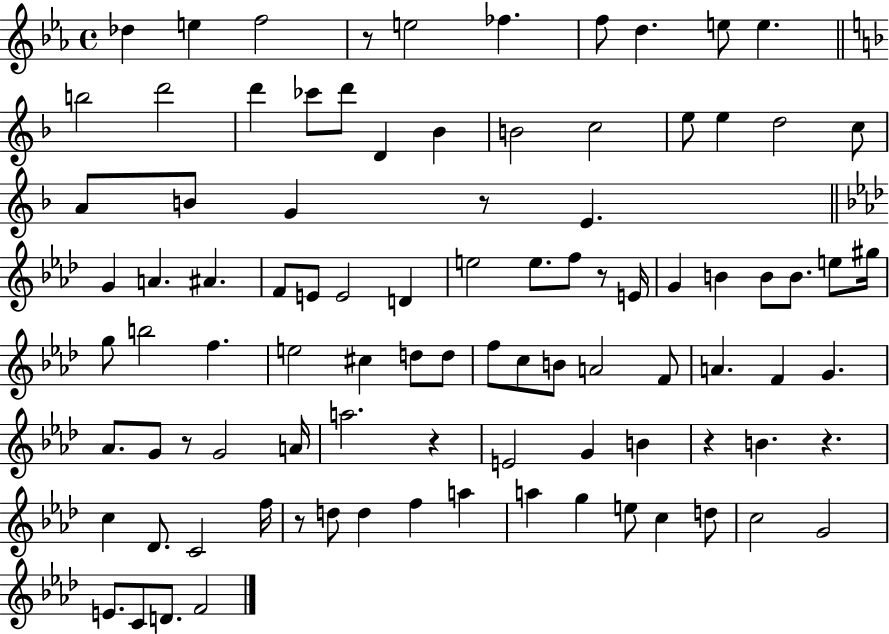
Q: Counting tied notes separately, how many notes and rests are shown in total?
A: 94